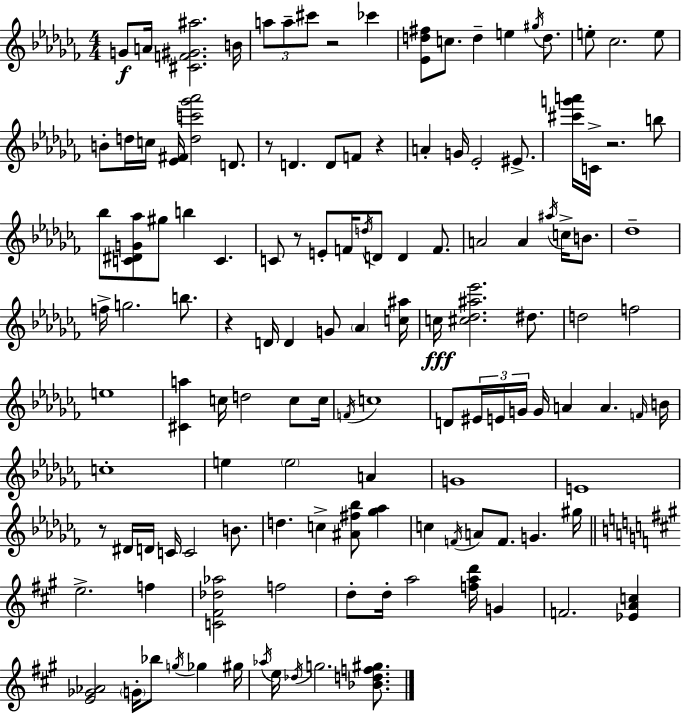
X:1
T:
M:4/4
L:1/8
K:Abm
!f!=G =A/2 [^C=F^G^a]6 =B/2 | (3=a !tenuto!=a ^c' z4 _c'2 | [E=d^f] =c3/2 !tenuto!=d2 =e2 {/^g/2} =d3/2 | .=e c6 =e |
.=B =d/2 =c/2 [E^F]/2 [=d=c'g'a']4 =D3/2 | z =D3 =D =F z2 | .=A2 =G/2 .E4 !accent!^E3/2 | [^c'=g'=a']/2 !accent!=C/2 z6 =b |
b [=C^D=Ga] ^g =b2 =C3 | =C z .=E =F/2 {/=d/2} =D =D2 =F3/2 | =A4 =A2 {/^a/2} !accent!=c/2 =B3/2 | !tenuto!d8 |
!accent!=f/2 =g6 =b3/2 | z2 =D/2 =D2 =G A2 [=c^a]/2 | !fff!=c/2 [^cd^ae']6 ^d3/2 | =d4 =f4 |
=e8 | [^C=a]2 =c/2 =d4 =c =c/2 | {/=F/2} =c8 | =D (3^E/2 =E/2 =G/2 =G/2 =A2 =A3 {=F/2} =B/2 |
.=c8 | =e2 =e4 =A2 | =G8 | =E8 |
z ^D/2 =D/2 =C/2 =C4 =B3/2 | =d3 !accent!=c2 [^A^fb] [g_a]2 | =c2 {/=F/2} =A =F3/2 =G3 ^g/2 ||
K:A
!accent!e6 =f2 | [=CF_d_a]4 =f4 | .d .d/2 a4 [=fad']/2 =G2 | =F6 [_EA=c]2 |
[E_G_A]4 .=G/2 _b {/=g/2} _g2 ^g/2 | {/_a/2} e/2 {/_d/2} =g6 [_B=d=f^g]3/2 |]